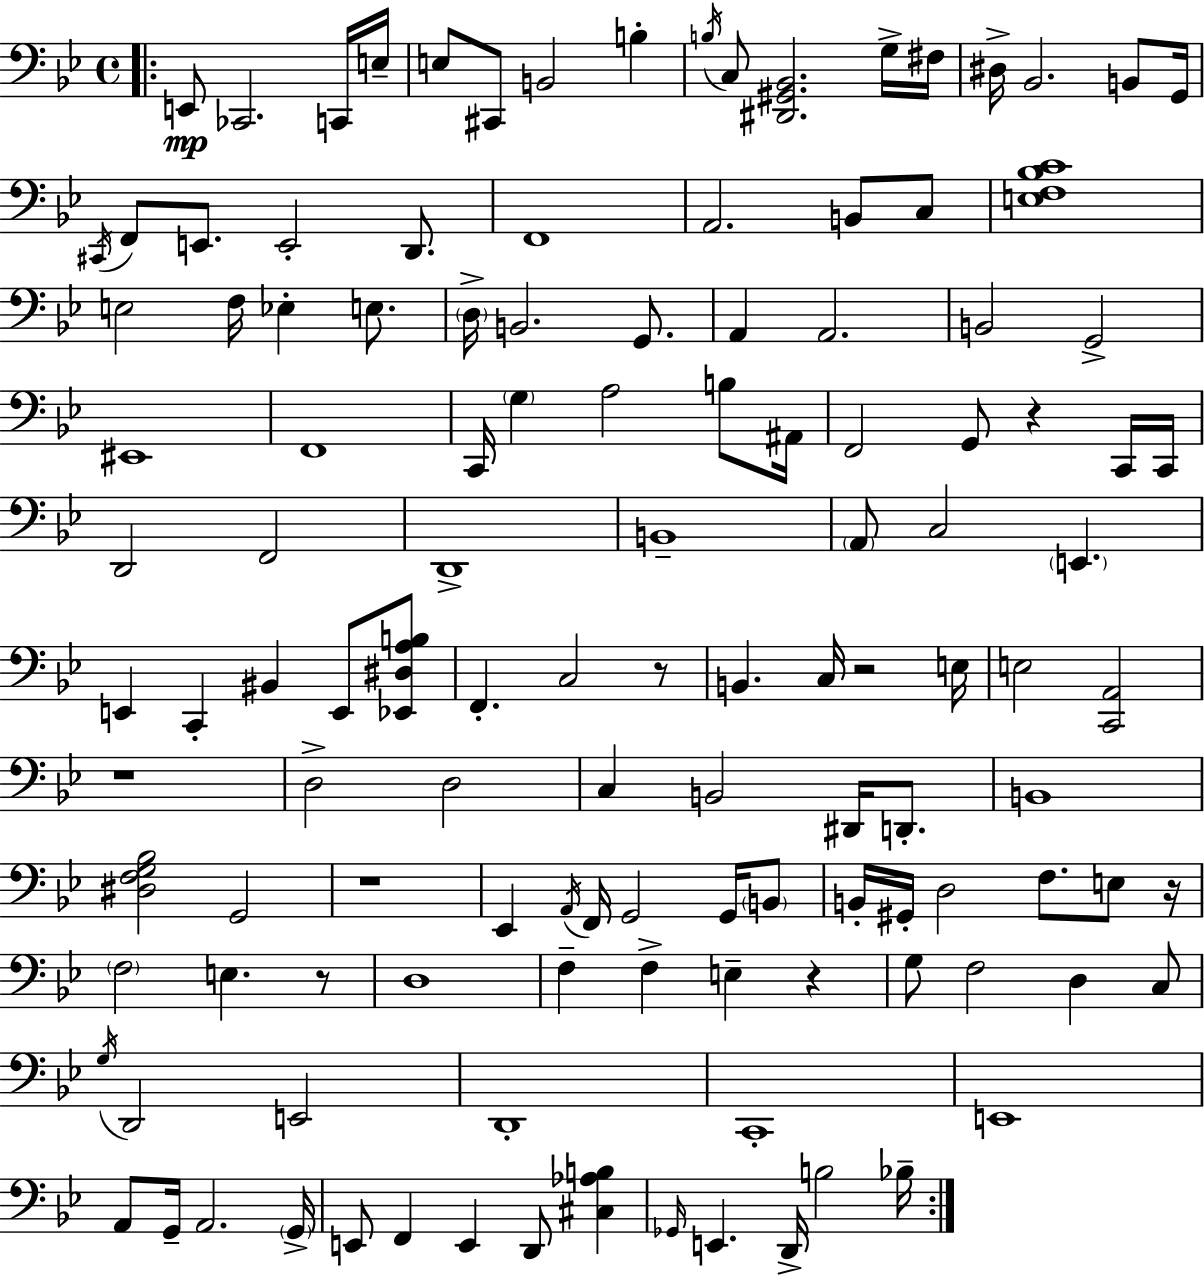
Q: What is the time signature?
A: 4/4